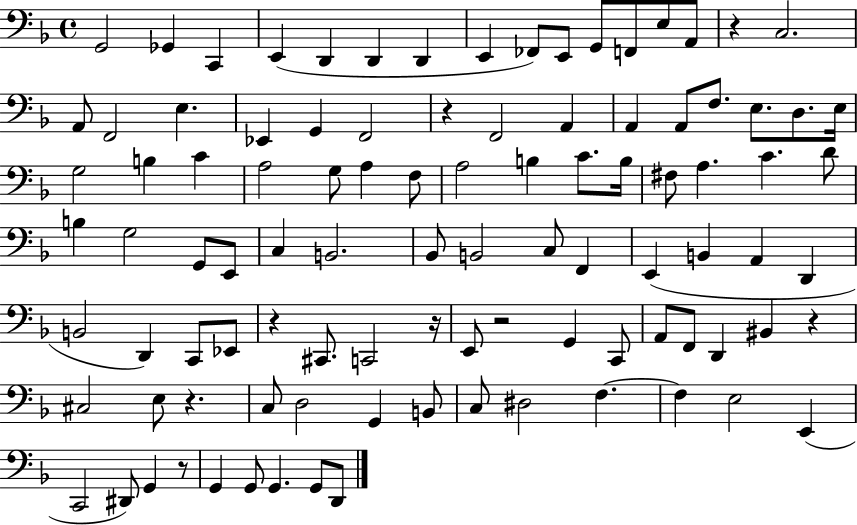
G2/h Gb2/q C2/q E2/q D2/q D2/q D2/q E2/q Fb2/e E2/e G2/e F2/e E3/e A2/e R/q C3/h. A2/e F2/h E3/q. Eb2/q G2/q F2/h R/q F2/h A2/q A2/q A2/e F3/e. E3/e. D3/e. E3/s G3/h B3/q C4/q A3/h G3/e A3/q F3/e A3/h B3/q C4/e. B3/s F#3/e A3/q. C4/q. D4/e B3/q G3/h G2/e E2/e C3/q B2/h. Bb2/e B2/h C3/e F2/q E2/q B2/q A2/q D2/q B2/h D2/q C2/e Eb2/e R/q C#2/e. C2/h R/s E2/e R/h G2/q C2/e A2/e F2/e D2/q B#2/q R/q C#3/h E3/e R/q. C3/e D3/h G2/q B2/e C3/e D#3/h F3/q. F3/q E3/h E2/q C2/h D#2/e G2/q R/e G2/q G2/e G2/q. G2/e D2/e